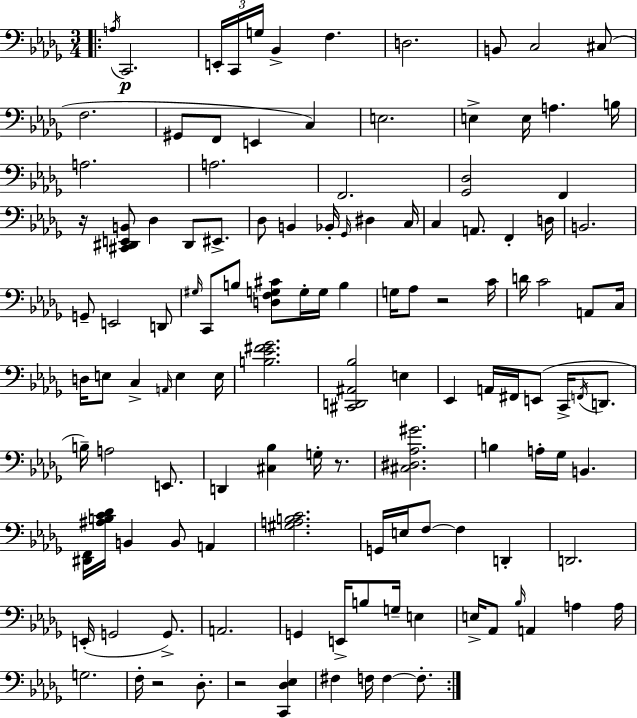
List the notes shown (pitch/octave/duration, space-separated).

{A3/s} C2/h. 3(E2/s C2/s G3/s) Bb2/q F3/q. D3/h. B2/e C3/h C#3/e F3/h. G#2/e F2/e E2/q C3/q E3/h. E3/q E3/s A3/q. B3/s A3/h. A3/h. F2/h. [Gb2,Db3]/h F2/q R/s [C#2,D#2,E2,B2]/e Db3/q D#2/e E#2/e. Db3/e B2/q Bb2/s {Gb2/s} D#3/q C3/s C3/q A2/e. F2/q D3/s B2/h. G2/e E2/h D2/e {G#3/s} C2/e B3/e [D3,F3,G3,C#4]/e G3/s G3/s B3/q G3/s Ab3/e R/h C4/s D4/s C4/h A2/e C3/s D3/s E3/e C3/q {A2/s} E3/q E3/s [B3,Eb4,F#4,Gb4]/h. [C#2,D2,A#2,Bb3]/h E3/q Eb2/q A2/s F#2/s E2/e C2/s {F2/s} D2/e. B3/s A3/h E2/e. D2/q [C#3,Bb3]/q G3/s R/e. [C#3,D#3,Ab3,G#4]/h. B3/q A3/s Gb3/s B2/q. [D#2,F2]/s [A#3,B3,C4,Db4]/s B2/q B2/e A2/q [G#3,A3,B3,C4]/h. G2/s E3/s F3/e F3/q D2/q D2/h. E2/s G2/h G2/e. A2/h. G2/q E2/s B3/e G3/s E3/q E3/s Ab2/e {Bb3/s} A2/q A3/q A3/s G3/h. F3/s R/h Db3/e. R/h [C2,Db3,Eb3]/q F#3/q F3/s F3/q F3/e.